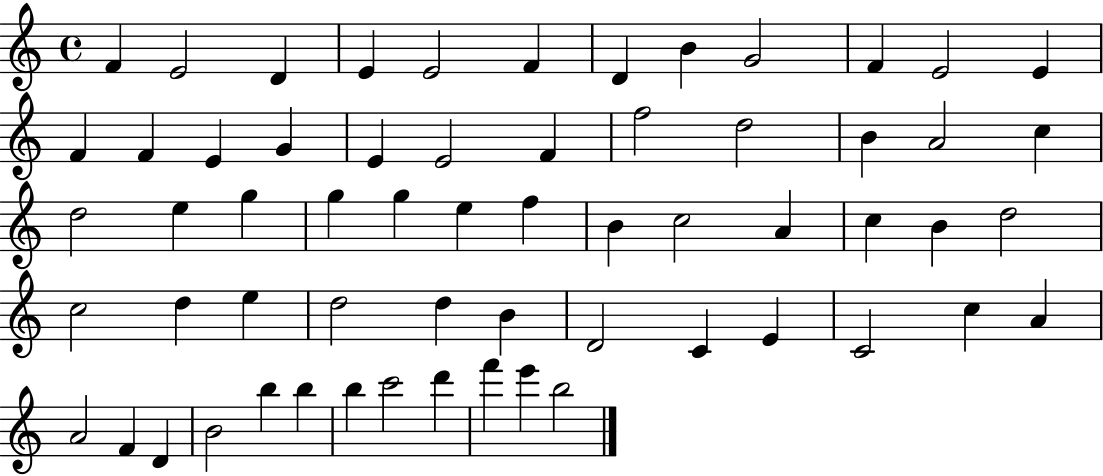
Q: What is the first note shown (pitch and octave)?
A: F4